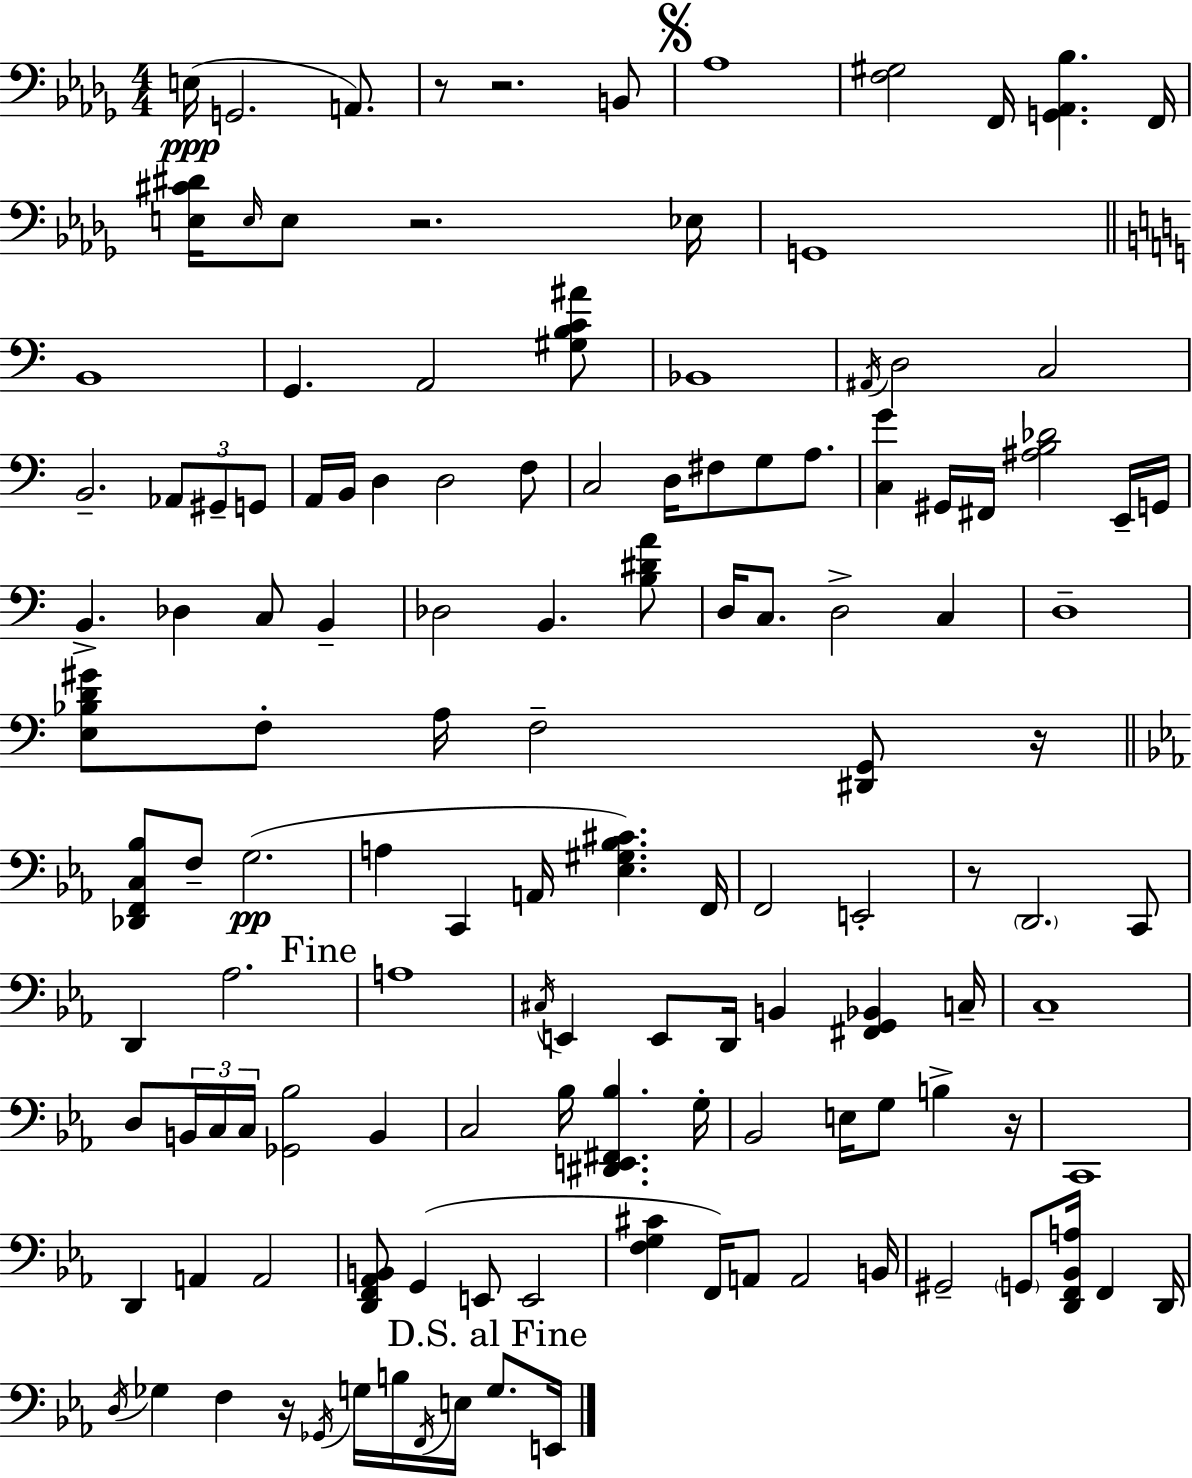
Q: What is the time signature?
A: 4/4